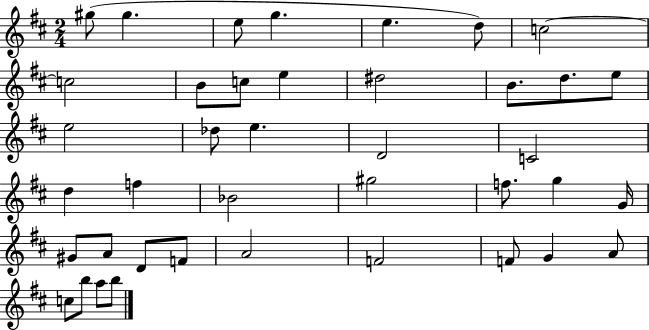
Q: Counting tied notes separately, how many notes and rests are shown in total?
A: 40